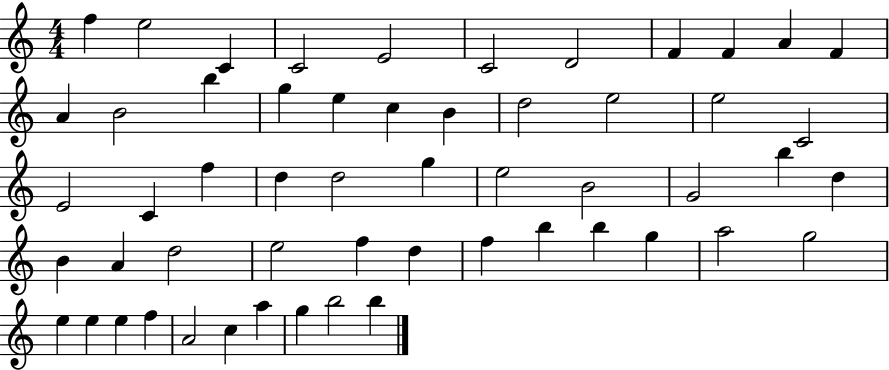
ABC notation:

X:1
T:
M:4/4
L:1/8
K:C
f2 e4 C2 | C4 E4 | C4 D4 | F2 F2 A2 F2 |
A2 B4 b2 | g2 e2 c2 B2 | d4 e4 | e4 C4 |
E4 C2 f2 | d2 d4 g2 | e4 B4 | G4 b2 d2 |
B2 A2 d4 | e4 f2 d2 | f2 b2 b2 g2 | a4 g4 |
e2 e2 e2 f2 | A4 c2 a2 | g2 b4 b2 |]